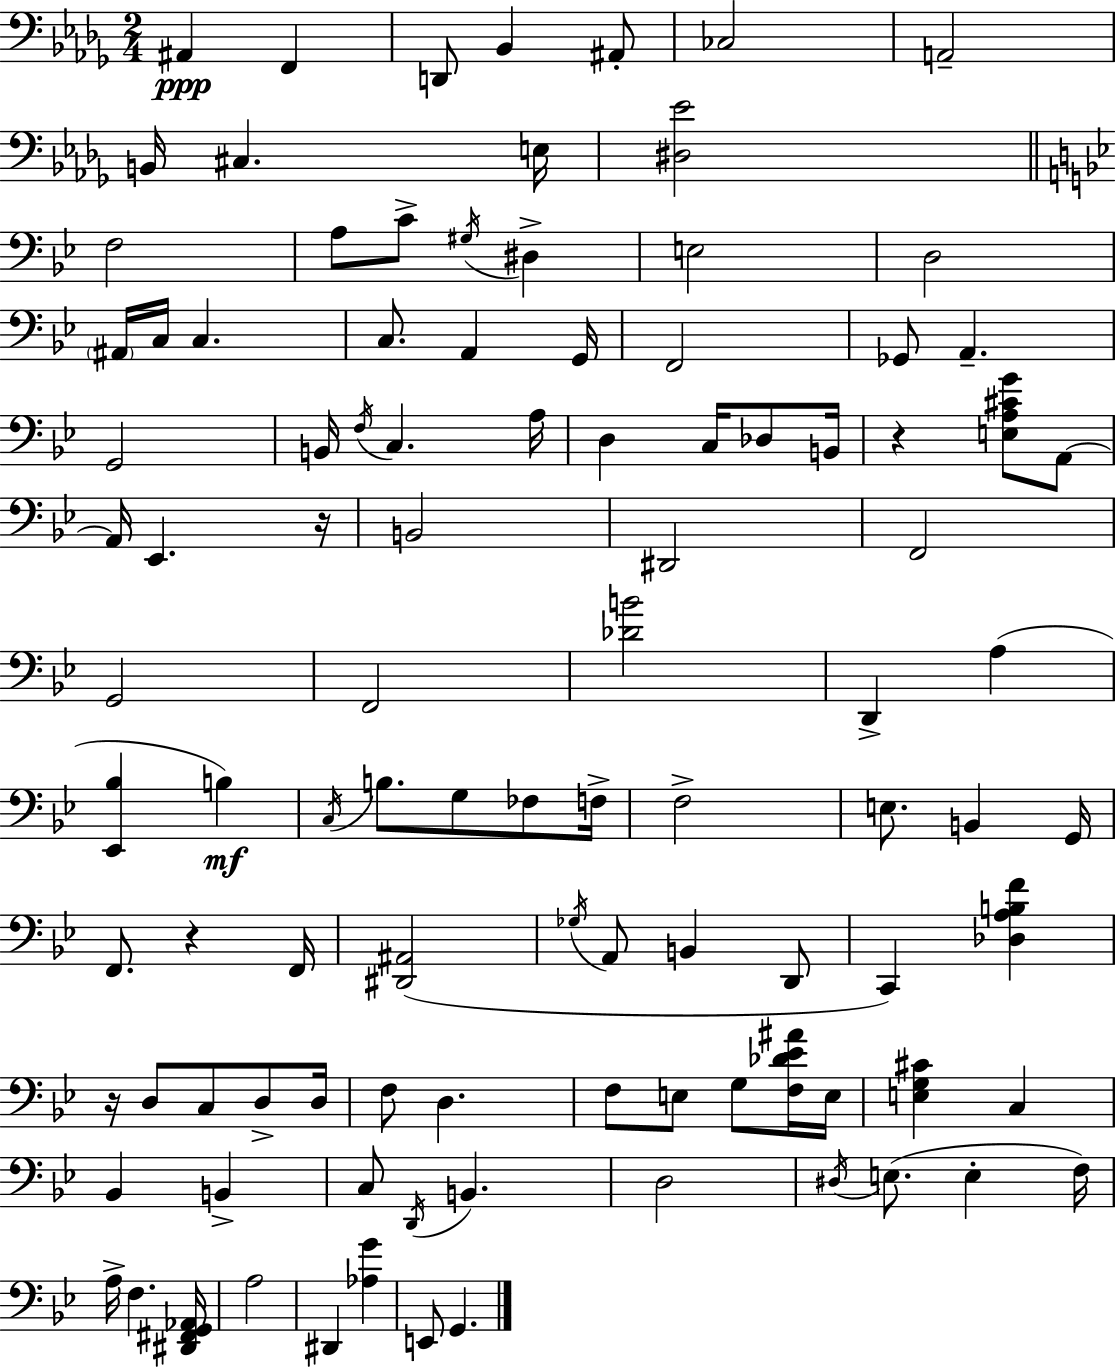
X:1
T:
M:2/4
L:1/8
K:Bbm clef=bass
!ppp!^A,,2 F,,2 | =D,, B,,2 .^A,, | _C,4 | !tenuto!=A,,4 |
=B,,/2 ^C,3 =E,/2 | [^D,E]4 ||
K:Bb clef=bass
F,4 | A, !accent!C {/^G,/2} !accent!^D,2 | =E,4 | D,4 |
^A,,/2 C,/2 C,3 | C,3/2 A,,2 G,,/2 | F,,4 | _G,, !tenuto!A,,3 |
G,,4 | =B,,/2 {/F,/2} C,3 A,/2 | D,2 C,/2 _D, =B,,/2 | z2 [=E,A,^CG] A,,- |
A,,/2 E,,3 z/2 | =B,,4 | ^D,,4 | F,,4 |
G,,4 | F,,4 | [_D=B]4 | !accent!D,,2 (A,2 |
[E,,B,]2 !mf!=B,2) | {/C,/2} =B,3/2 G, _F, !accent!=F,/2 | !accent!F,4 | =E,3/2 =B,,2 G,,/2 |
F,,3/2 z2 F,,/2 | ([^D,,^A,,]4 | {/_G,/2} A,, =B,,2 D,, | C,,2) [_D,A,=B,F]2 |
z/2 D, C, !accent!D, D,/2 | F, D,3 | F, =E, G, [F,_D_E^A]/2 =E,/2 | [=E,G,^C]2 =C,2 |
B,,2 !accent!=B,,2 | C, {/D,,/2} =B,,3 | D,4 | {/^D,/2} (=E,3/2 .=E,2 F,/2) |
!accent!A,/2 F,3 [^D,,^F,,G,,_A,,]/2 | A,4 | ^D,,2 [_A,G]2 | =E,, G,,3 |]